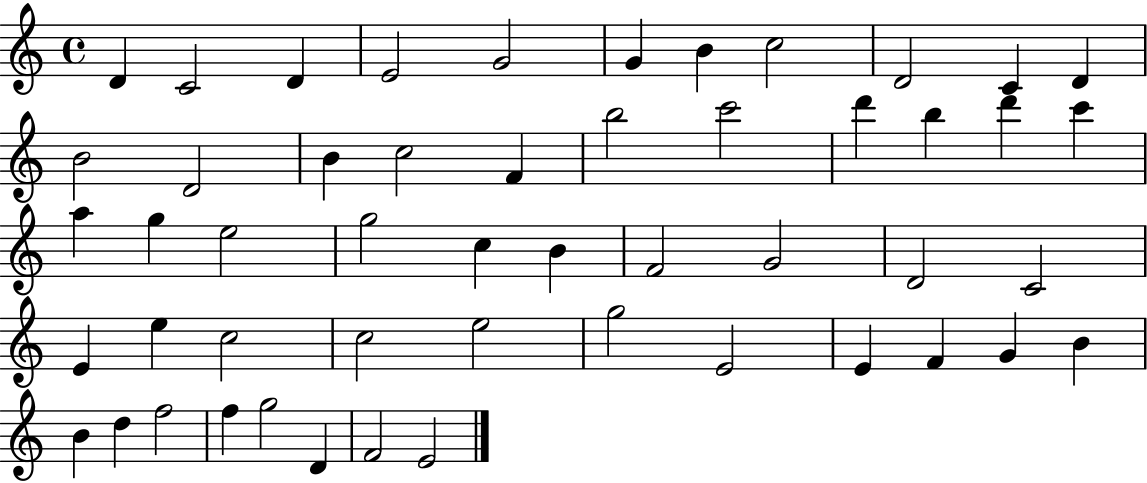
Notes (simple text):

D4/q C4/h D4/q E4/h G4/h G4/q B4/q C5/h D4/h C4/q D4/q B4/h D4/h B4/q C5/h F4/q B5/h C6/h D6/q B5/q D6/q C6/q A5/q G5/q E5/h G5/h C5/q B4/q F4/h G4/h D4/h C4/h E4/q E5/q C5/h C5/h E5/h G5/h E4/h E4/q F4/q G4/q B4/q B4/q D5/q F5/h F5/q G5/h D4/q F4/h E4/h